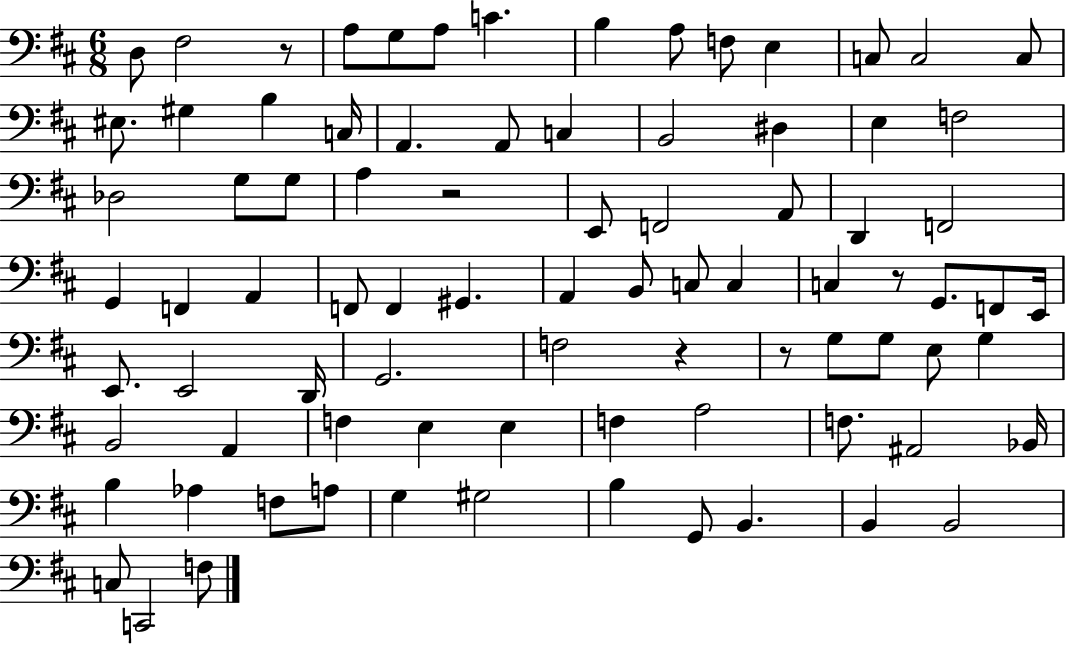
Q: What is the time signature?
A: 6/8